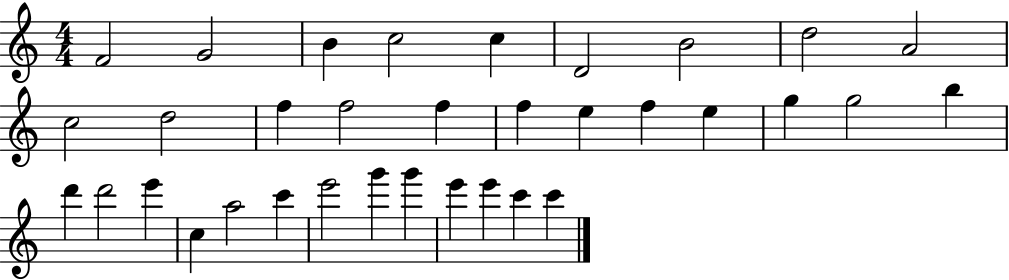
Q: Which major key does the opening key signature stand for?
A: C major